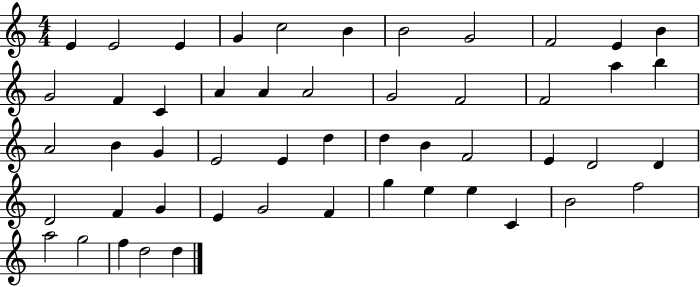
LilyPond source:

{
  \clef treble
  \numericTimeSignature
  \time 4/4
  \key c \major
  e'4 e'2 e'4 | g'4 c''2 b'4 | b'2 g'2 | f'2 e'4 b'4 | \break g'2 f'4 c'4 | a'4 a'4 a'2 | g'2 f'2 | f'2 a''4 b''4 | \break a'2 b'4 g'4 | e'2 e'4 d''4 | d''4 b'4 f'2 | e'4 d'2 d'4 | \break d'2 f'4 g'4 | e'4 g'2 f'4 | g''4 e''4 e''4 c'4 | b'2 f''2 | \break a''2 g''2 | f''4 d''2 d''4 | \bar "|."
}